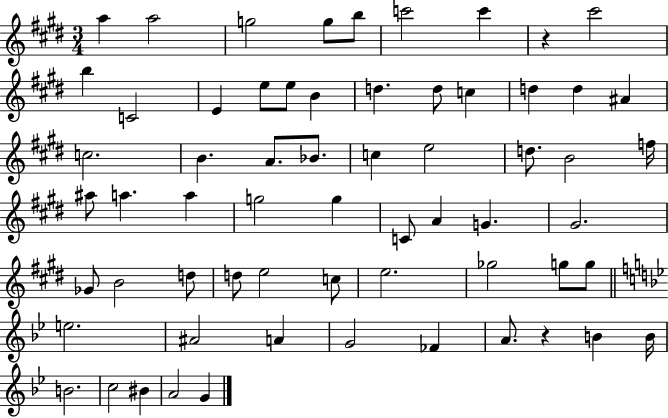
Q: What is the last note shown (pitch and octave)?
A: G4